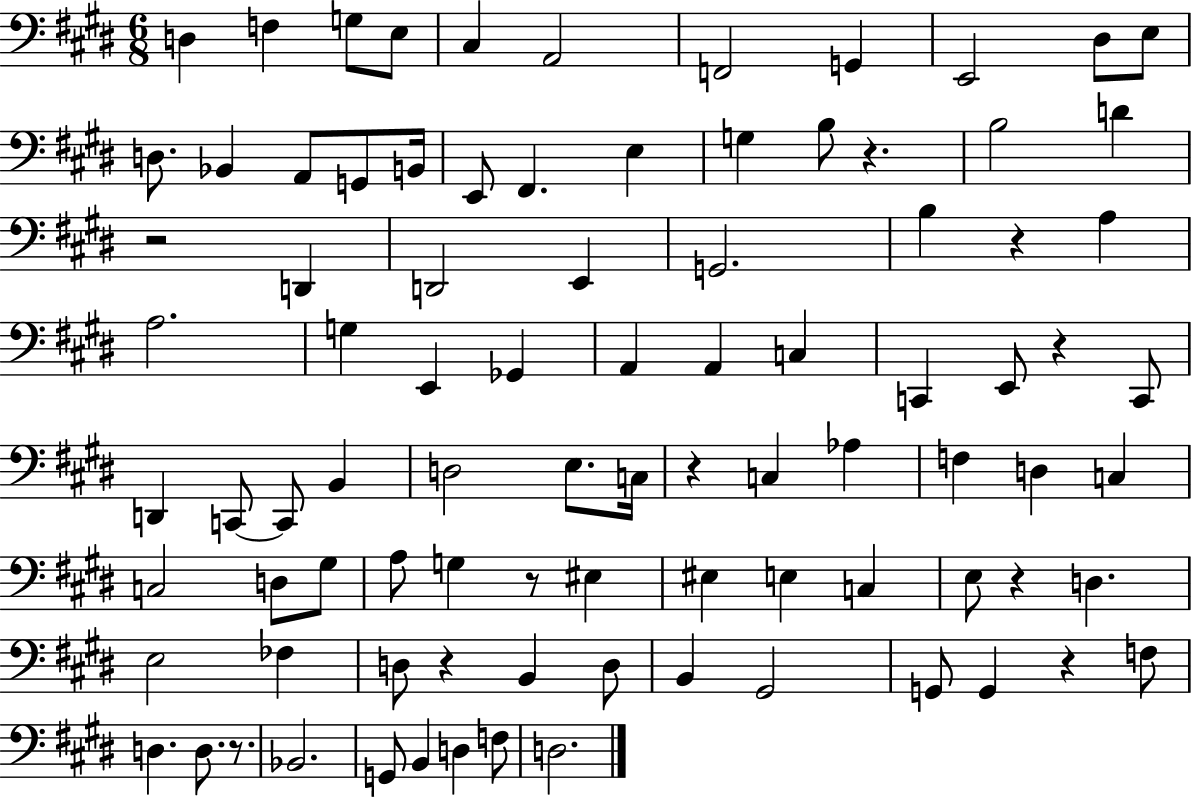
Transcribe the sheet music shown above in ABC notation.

X:1
T:
M:6/8
L:1/8
K:E clef=bass
=D,2 =F,2 =G, E, | C,2 A,,4 | =F,,4 =G,,2 | E,,4 D, E, |
=D,3/2 _B,,2 A,, =G,, =B,,/2 | E,, F,,3 E,2 | =G,2 B, z3 | B,4 =D2 |
z4 =D,,2 | =D,,4 E,,2 | =G,,6 | B,2 z2 A,2 |
A,6 | =G,2 E,,2 _G,,2 | A,,2 A,,2 =C,2 | =C,,2 E,, z2 =C,, |
=D,,2 =C,,- =C,, B,,2 | =D,4 E,3/2 =C,/2 | z2 =C,2 _A,2 | =F,2 =D,2 =C,2 |
=C,4 =D, G, | A, =G,2 z ^E,2 | ^E,2 =E,2 =C,2 | E, z2 =D,3 |
E,4 _F,2 | =D, z2 B,,2 =D, | B,,2 G,,4 | =G,, =G,,2 z2 =F, |
=D,3 =D,3/2 z3/2 | _B,,6 | =G,, B,,2 =D,2 =F, | =D,6 |]